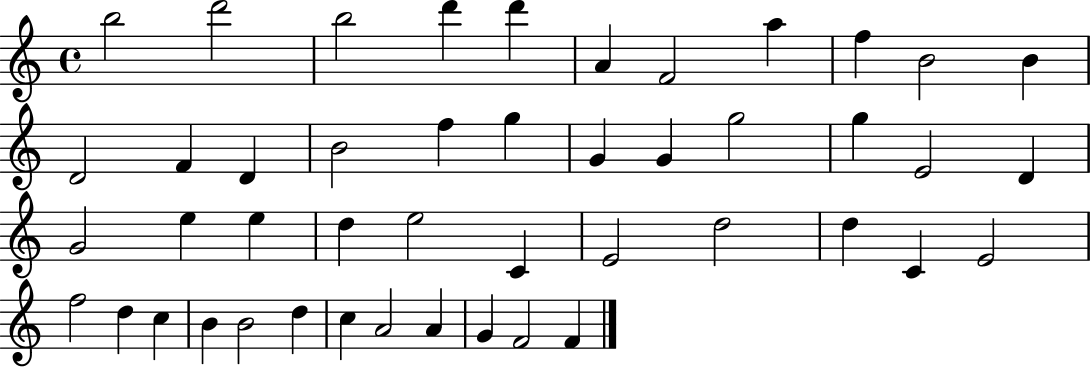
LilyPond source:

{
  \clef treble
  \time 4/4
  \defaultTimeSignature
  \key c \major
  b''2 d'''2 | b''2 d'''4 d'''4 | a'4 f'2 a''4 | f''4 b'2 b'4 | \break d'2 f'4 d'4 | b'2 f''4 g''4 | g'4 g'4 g''2 | g''4 e'2 d'4 | \break g'2 e''4 e''4 | d''4 e''2 c'4 | e'2 d''2 | d''4 c'4 e'2 | \break f''2 d''4 c''4 | b'4 b'2 d''4 | c''4 a'2 a'4 | g'4 f'2 f'4 | \break \bar "|."
}